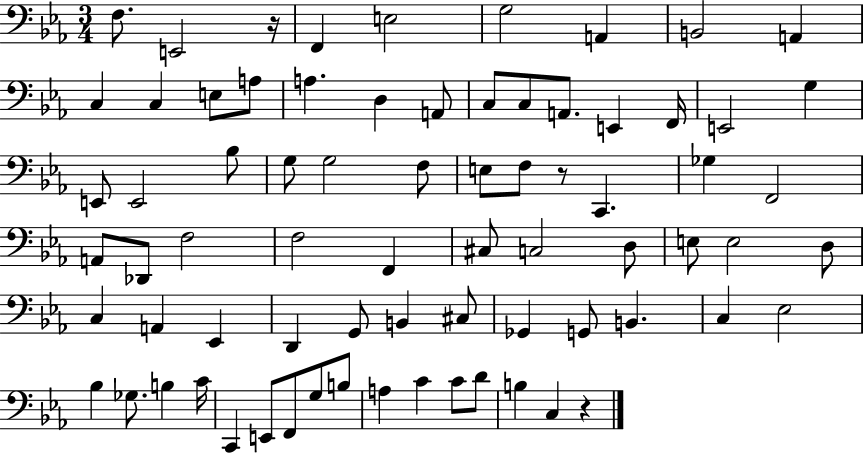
{
  \clef bass
  \numericTimeSignature
  \time 3/4
  \key ees \major
  f8. e,2 r16 | f,4 e2 | g2 a,4 | b,2 a,4 | \break c4 c4 e8 a8 | a4. d4 a,8 | c8 c8 a,8. e,4 f,16 | e,2 g4 | \break e,8 e,2 bes8 | g8 g2 f8 | e8 f8 r8 c,4. | ges4 f,2 | \break a,8 des,8 f2 | f2 f,4 | cis8 c2 d8 | e8 e2 d8 | \break c4 a,4 ees,4 | d,4 g,8 b,4 cis8 | ges,4 g,8 b,4. | c4 ees2 | \break bes4 ges8. b4 c'16 | c,4 e,8 f,8 g8 b8 | a4 c'4 c'8 d'8 | b4 c4 r4 | \break \bar "|."
}